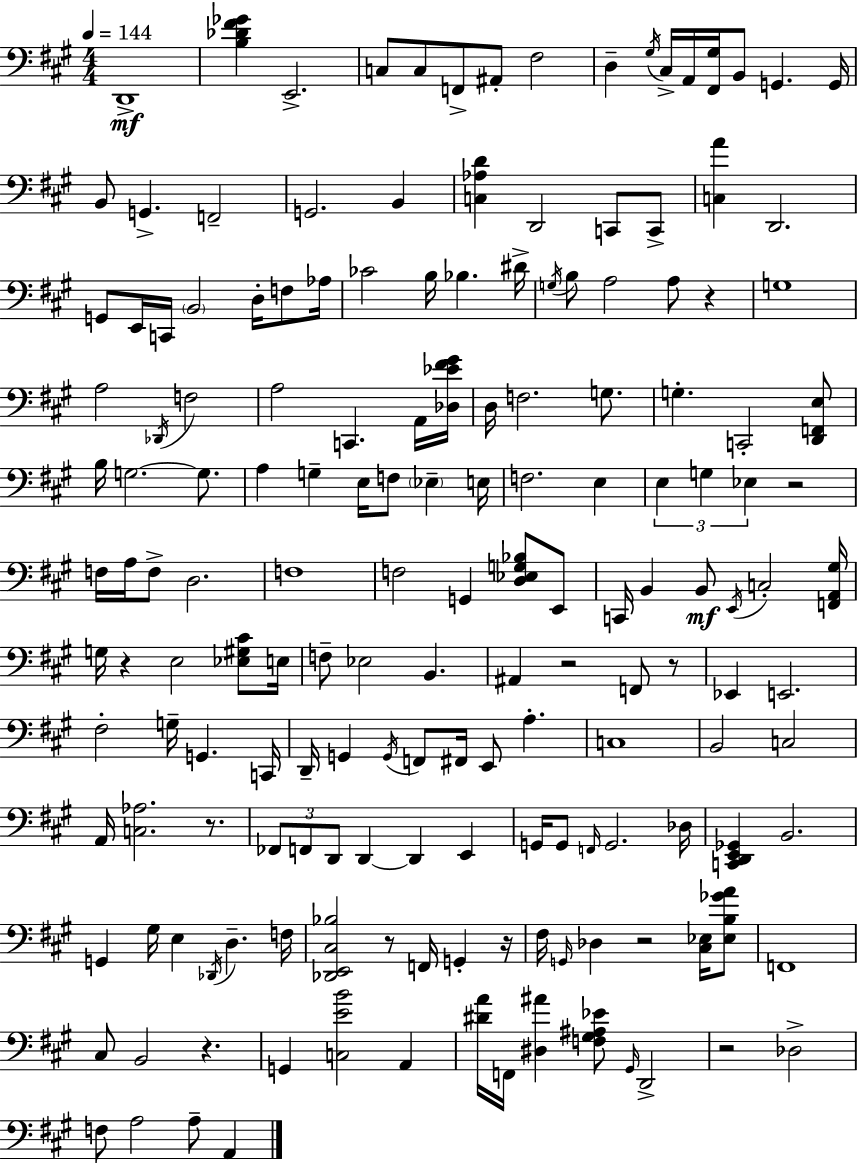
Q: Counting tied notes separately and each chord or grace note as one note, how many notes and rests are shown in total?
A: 167